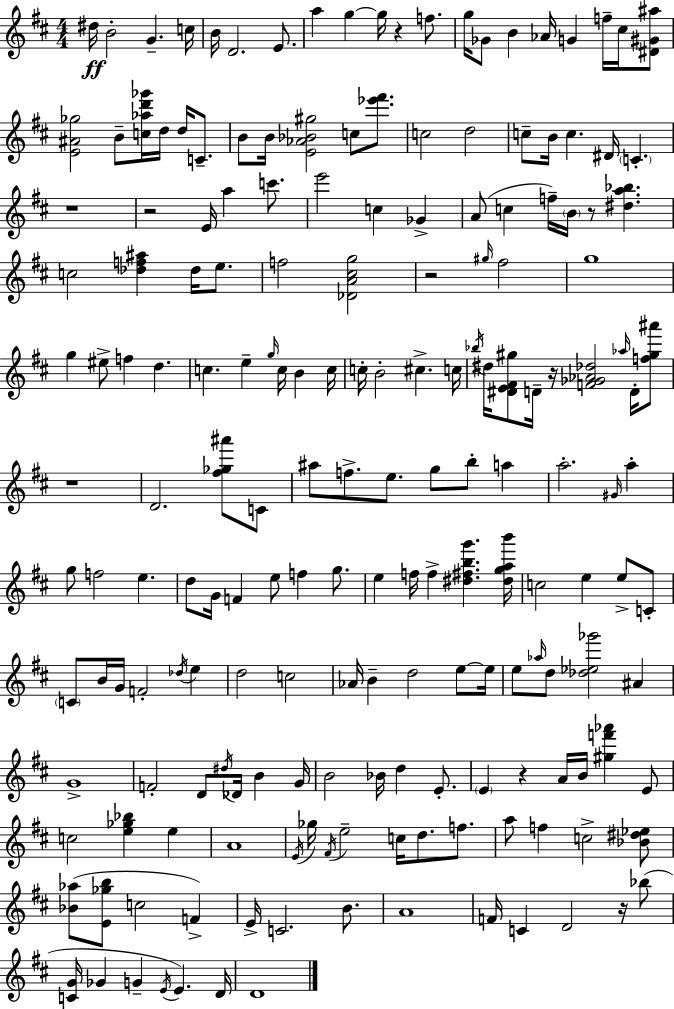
D#5/s B4/h G4/q. C5/s B4/s D4/h. E4/e. A5/q G5/q G5/s R/q F5/e. G5/s Gb4/e B4/q Ab4/s G4/q F5/s C#5/s [D#4,G#4,A#5]/e [E4,A#4,Gb5]/h B4/e [C5,Ab5,D6,Gb6]/s D5/s D5/s C4/e. B4/e B4/s [E4,Ab4,Bb4,G#5]/h C5/e [Eb6,F#6]/e. C5/h D5/h C5/e B4/s C5/q. D#4/s C4/q. R/w R/h E4/s A5/q C6/e. E6/h C5/q Gb4/q A4/e C5/q F5/s B4/s R/e [D#5,A5,Bb5]/q. C5/h [Db5,F5,A#5]/q Db5/s E5/e. F5/h [Db4,A4,C#5,G5]/h R/h {G#5/s} F#5/h G5/w G5/q E#5/e F5/q D5/q. C5/q. E5/q {G5/s} C5/s B4/q C5/s C5/s B4/h C#5/q. C5/s {Bb5/s} D#5/s [D#4,E4,F#4,G#5]/e D4/s R/s [F4,Gb4,Ab4,Db5]/h {Ab5/s} D4/s [F5,G#5,A#6]/e R/w D4/h. [F#5,Gb5,A#6]/e C4/e A#5/e F5/e. E5/e. G5/e B5/e A5/q A5/h. {G#4/s} A5/q G5/e F5/h E5/q. D5/e G4/s F4/q E5/e F5/q G5/e. E5/q F5/s F5/q [D#5,F#5,B5,G6]/q. [D#5,G5,A5,B6]/s C5/h E5/q E5/e C4/e C4/e B4/s G4/s F4/h {Db5/s} E5/q D5/h C5/h Ab4/s B4/q D5/h E5/e E5/s E5/e {Ab5/s} D5/e [Db5,Eb5,Gb6]/h A#4/q G4/w F4/h D4/e {D#5/s} Db4/s B4/q G4/s B4/h Bb4/s D5/q E4/e. E4/q R/q A4/s B4/s [G#5,F6,Ab6]/q E4/e C5/h [E5,Gb5,Bb5]/q E5/q A4/w {E4/s} Gb5/s {F#4/s} E5/h C5/s D5/e. F5/e. A5/e F5/q C5/h [Bb4,D#5,Eb5]/e [Bb4,Ab5]/e [E4,Gb5,B5]/e C5/h F4/q E4/s C4/h. B4/e. A4/w F4/s C4/q D4/h R/s Bb5/e [C4,G4]/s Gb4/q G4/q {E4/s} E4/q. D4/s D4/w